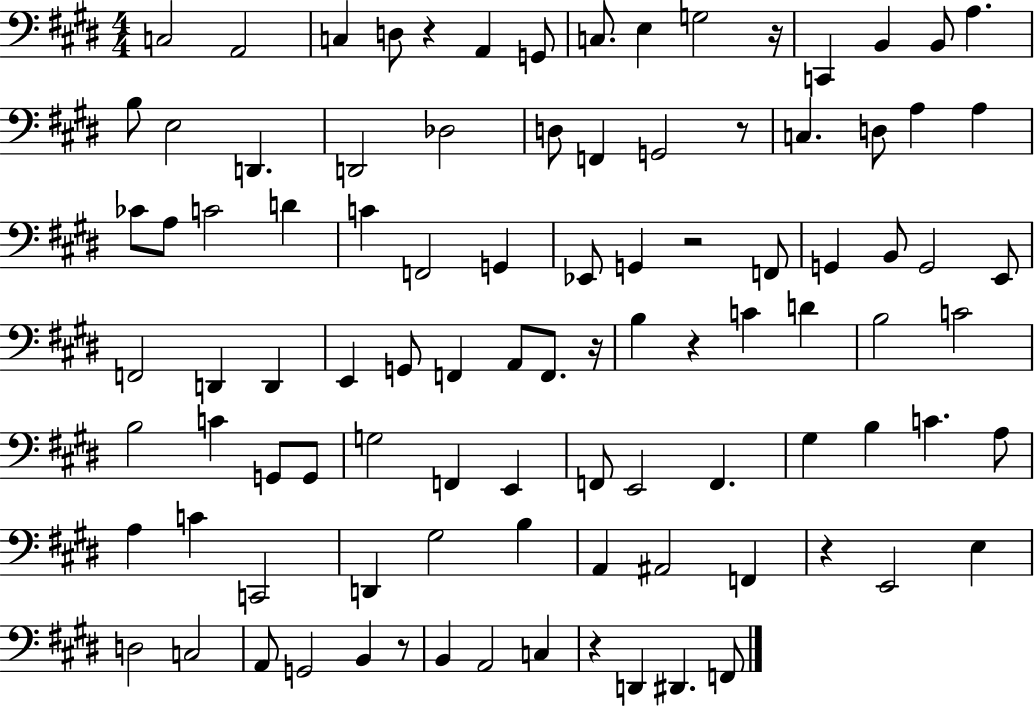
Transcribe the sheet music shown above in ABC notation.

X:1
T:
M:4/4
L:1/8
K:E clef=bass
=C,4 A,,4 | =C,2 =D, z2 A,,2 =G,, | =C,3/2 E,2 =G,4 z/2 | =C,,2 B,,2 B,, A,3 |
B, E,4 =D,,3 | =D,,4 _D,4 | =D, =F,,2 =G,,4 z | =C,3 =D, A,2 A,2 |
_C A, =C4 =D2 | =C2 =F,,4 =G,,2 | _E,, =G,,2 z4 =F,, | =G,,2 B,, =G,,4 E,, |
=F,,4 =D,,2 =D,,2 | E,,2 =G,, =F,,2 A,, =F,,3/2 z/2 | B,2 z2 =C2 =D2 | B,4 =C4 |
B,4 =C2 =G,, =G,, | =G,4 =F,,2 E,,2 | =F,, E,,4 =F,,3 | G,2 B,2 =C3 A, |
A,2 =C2 =C,,4 | =D,,2 G,4 B,2 | A,,2 ^A,,4 =F,,2 | z2 E,,4 E,2 |
=D,4 =C,4 | A,, =G,,4 B,,2 z | B,,2 A,,4 =C,2 | z2 =D,,2 ^D,,3 =F,, |]